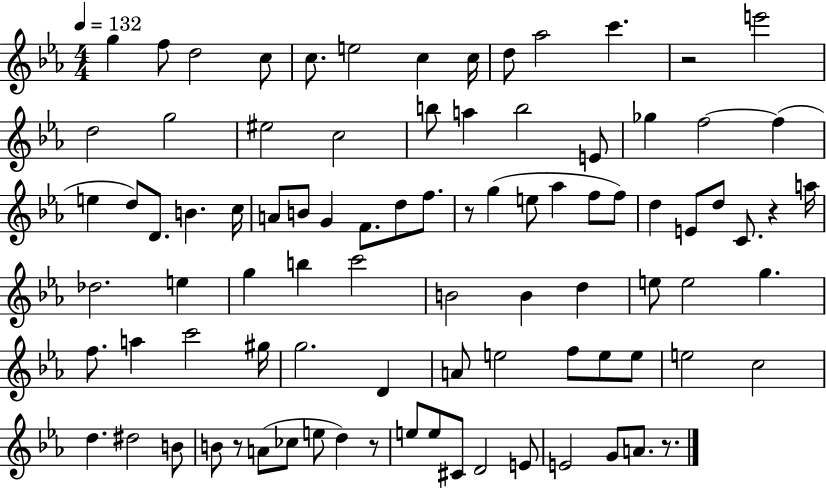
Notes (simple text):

G5/q F5/e D5/h C5/e C5/e. E5/h C5/q C5/s D5/e Ab5/h C6/q. R/h E6/h D5/h G5/h E#5/h C5/h B5/e A5/q B5/h E4/e Gb5/q F5/h F5/q E5/q D5/e D4/e. B4/q. C5/s A4/e B4/e G4/q F4/e. D5/e F5/e. R/e G5/q E5/e Ab5/q F5/e F5/e D5/q E4/e D5/e C4/e. R/q A5/s Db5/h. E5/q G5/q B5/q C6/h B4/h B4/q D5/q E5/e E5/h G5/q. F5/e. A5/q C6/h G#5/s G5/h. D4/q A4/e E5/h F5/e E5/e E5/e E5/h C5/h D5/q. D#5/h B4/e B4/e R/e A4/e Cb5/e E5/e D5/q R/e E5/e E5/e C#4/e D4/h E4/e E4/h G4/e A4/e. R/e.